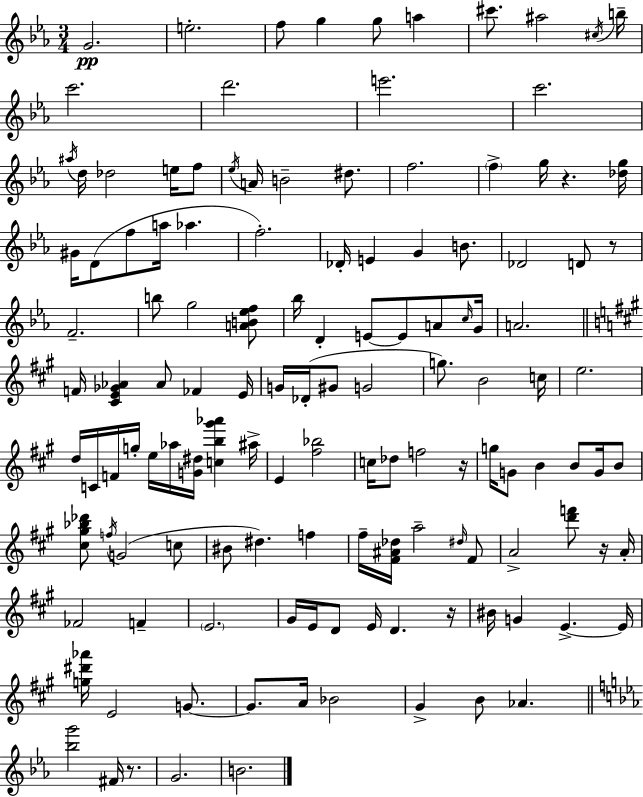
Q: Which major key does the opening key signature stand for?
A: Eb major